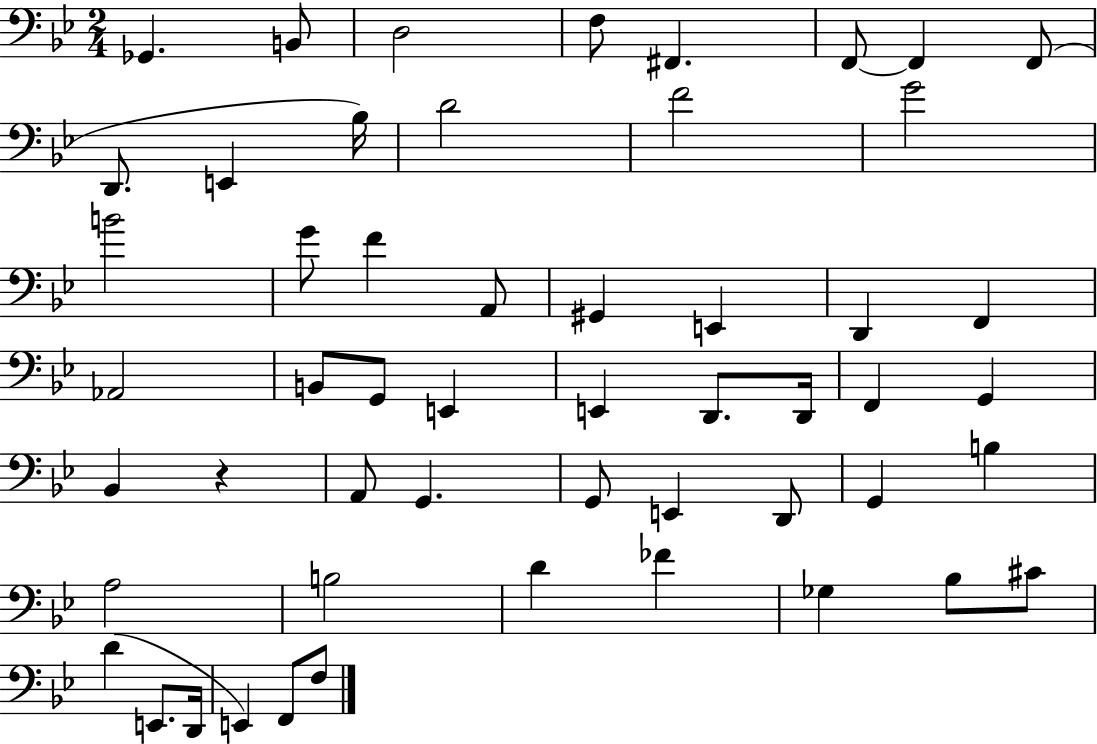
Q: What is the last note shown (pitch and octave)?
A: F3